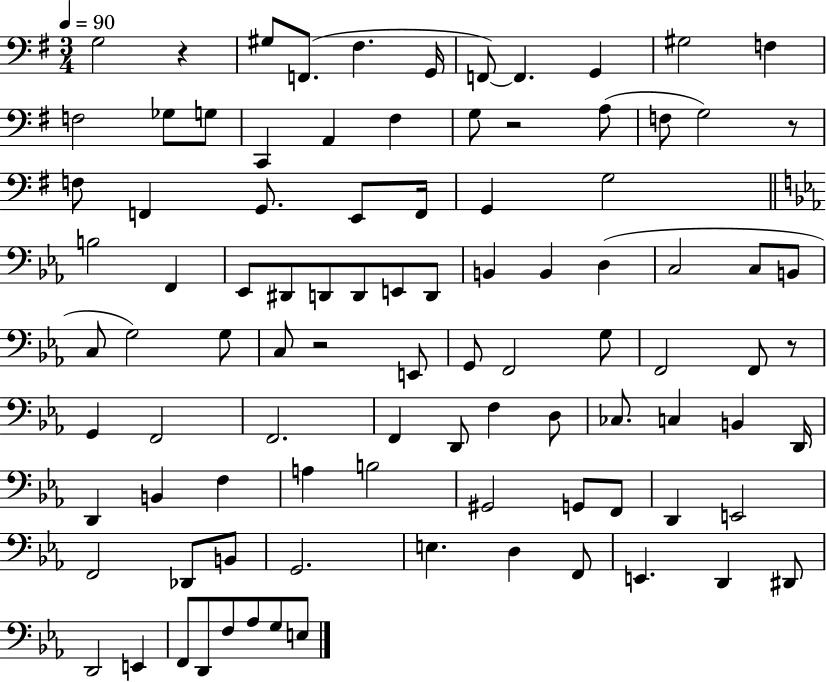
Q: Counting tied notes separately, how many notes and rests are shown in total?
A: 95